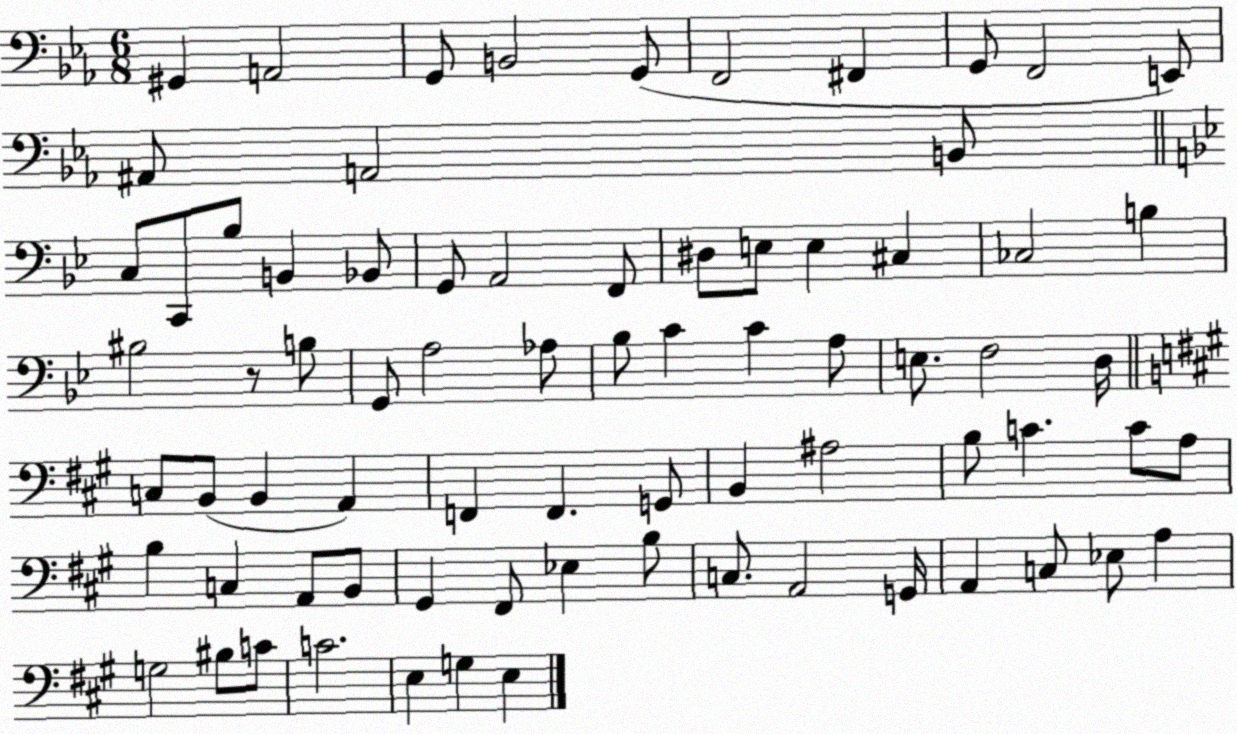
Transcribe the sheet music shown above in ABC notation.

X:1
T:
M:6/8
L:1/8
K:Eb clef=bass
^G,,2 =A,,4 | G,, =B,,4 (G,, | F,,4 ^F,,2 | G,, F,,4 =E,,) |
^A,, =A,,4 =B,, ||
K:Bb clef=bass
C, C,, B, =B,,2 _B,, | G,, A,,4 F,, | ^D, =E, =E,2 ^C,2 | _C,4 =B,2 |
^B,4 z =B, | G,, A,4 _A, | B, C2 C2 A, | =E,3/2 F,4 D,/2 ||
K:A clef=bass
=C, (B,, B,,2 A,,2) | =F,,2 =F,,3 =G,, | B,,2 ^A,4 | B, =C3 =C A, |
B,2 =C,2 A,, B,, | G,,2 F,, _E,2 B, | =C,3/2 A,,4 =G,,/2 | A,,2 =C, _E, A,2 |
=G,4 ^B, =C | =C6 | E,2 =G,2 E,2 |]